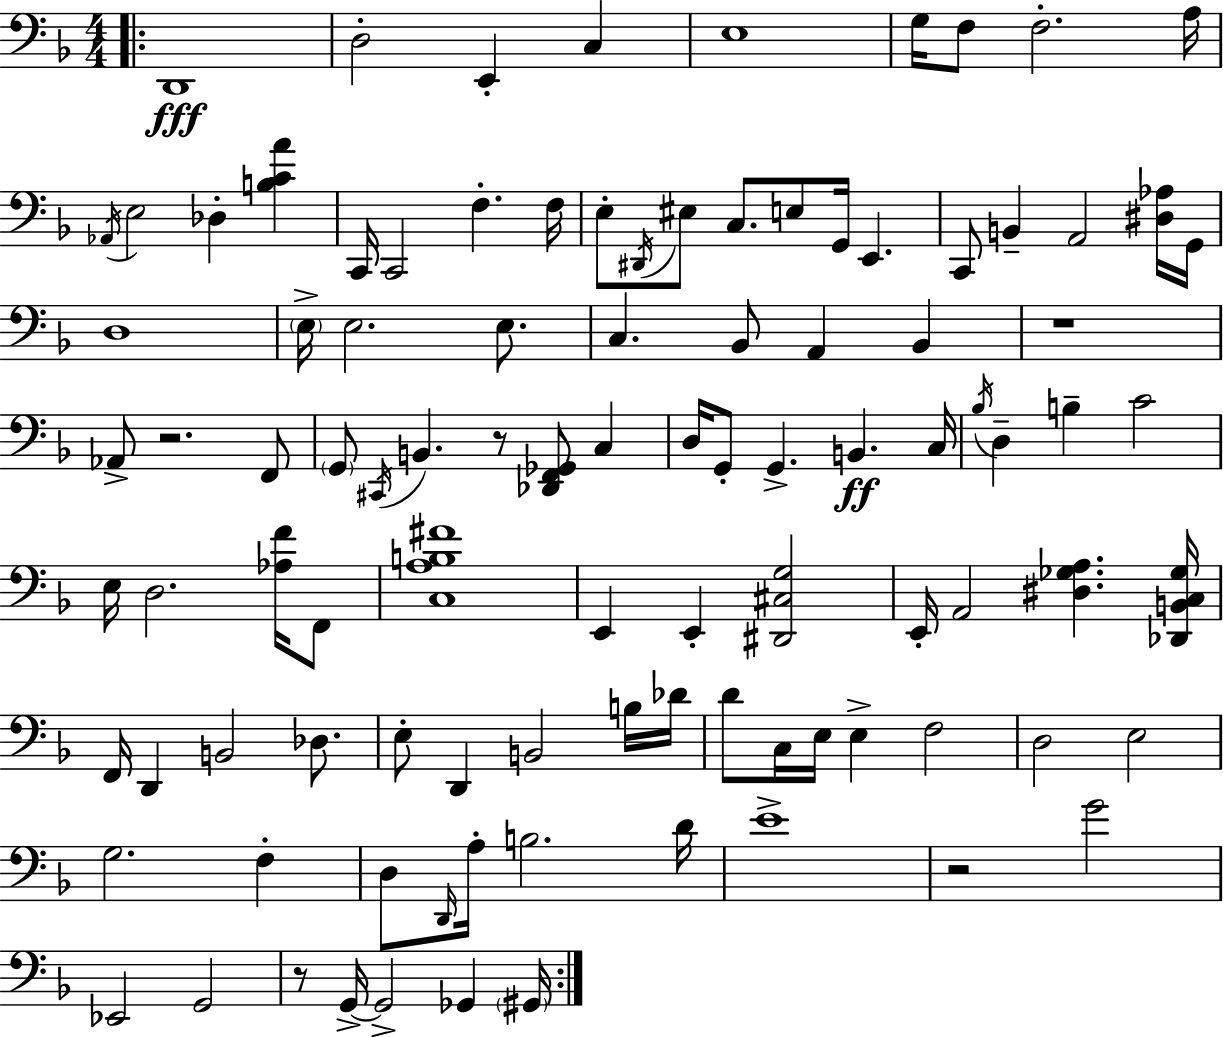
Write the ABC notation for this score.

X:1
T:
M:4/4
L:1/8
K:F clef=bass
|: !fff!D,,8 | .D,4 .E,,2 C,2 | E,8 | G,/2 F, .F,6 A,/2 |
{/_A,,/2} E,4 ._D,2 [=B,C=A]2 | C,,/2 C,,4 .F,3 F,/2 | .E, {/^D,,/2} ^E, C,3/2 =E, G,,/2 =E,,3 | C,, !tenuto!=B,,2 A,,4 [^D,_A,]/2 G,,/2 |
D,8 | !accent!E,/2 E,6 E,3/2 | C,3 B,, A,,2 B,,2 | z8 |
!accent!_A,, z6 F,, | G,, {/^C,,/2} =B,,3 z [_D,,F,,_G,,] =C,2 | D,/2 .G,, !accent!G,,3 !ff!=B,,3 C,/2 | {/B,/2} !tenuto!D,2 !tenuto!=B,2 C4 |
E,/2 D,6 [_A,F]/2 F,, | [C,A,=B,^F]8 | E,,2 .E,,2 [^D,,^C,G,]4 | .E,,/2 A,,4 [^D,_G,A,]3 [_D,,=B,,C,_G,]/2 |
F,,/2 D,,2 =B,,4 _D,3/2 | .E, D,,2 =B,,4 =B,/2 _D/2 | D C,/2 E,/2 !accent!E,2 F,4 | D,4 E,4 |
G,6 .F,2 | D, {D,,/2} .A,/2 =B,6 D/2 | !accent!E8 | z4 G4 |
_E,,4 G,,4 | z !accent!G,,/2- !accent!G,,4 _G,,2 ^G,,/2 :|